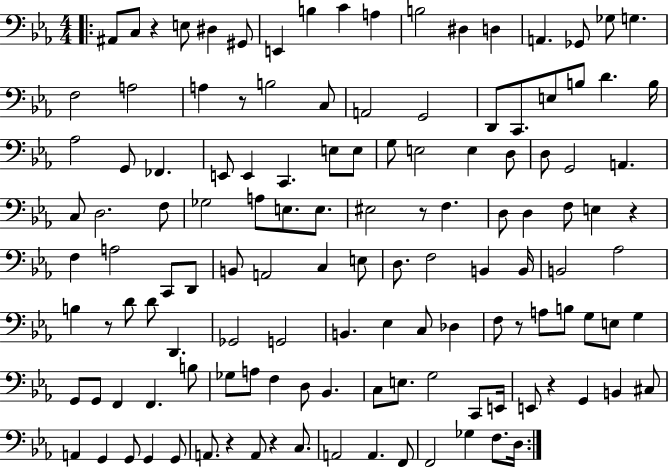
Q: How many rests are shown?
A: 9